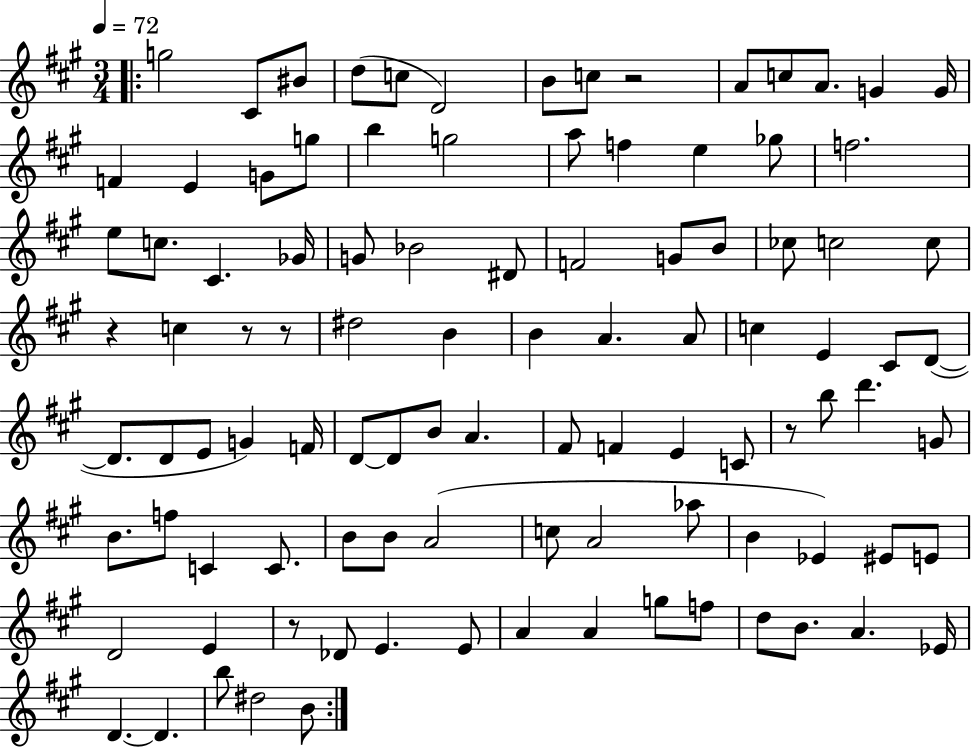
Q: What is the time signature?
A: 3/4